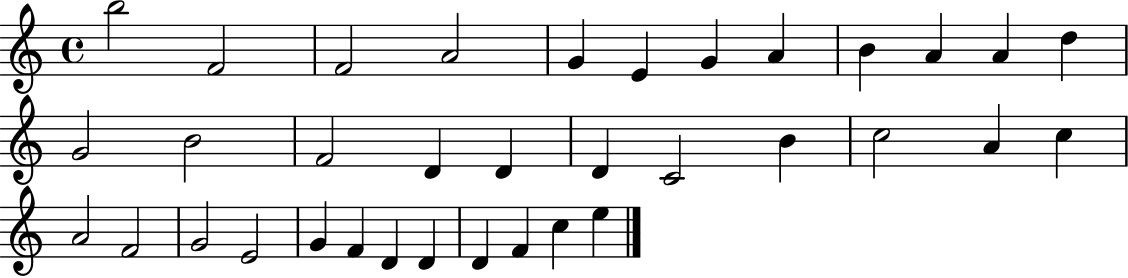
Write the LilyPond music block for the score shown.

{
  \clef treble
  \time 4/4
  \defaultTimeSignature
  \key c \major
  b''2 f'2 | f'2 a'2 | g'4 e'4 g'4 a'4 | b'4 a'4 a'4 d''4 | \break g'2 b'2 | f'2 d'4 d'4 | d'4 c'2 b'4 | c''2 a'4 c''4 | \break a'2 f'2 | g'2 e'2 | g'4 f'4 d'4 d'4 | d'4 f'4 c''4 e''4 | \break \bar "|."
}